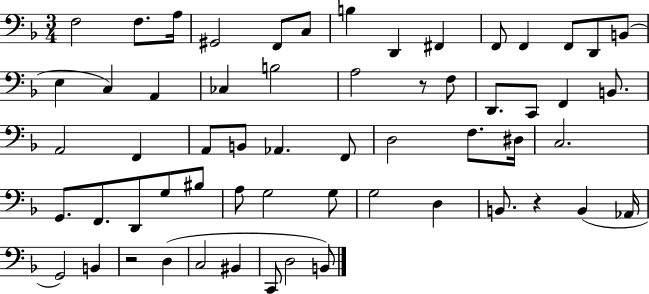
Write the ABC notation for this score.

X:1
T:
M:3/4
L:1/8
K:F clef=bass
F,4 F,3/2 A,/2 | ^G,,4 F,, C, | =B,2 D,,2 ^F,,2 | F,, F,,2 F,, D,, (=B,, |
E,2 C,2) A,,2 | _C,2 =B,4 | A,4 z F, | D,,3/2 C,, F,,2 =B,,3/2 |
A,,4 F,,2 | A,, =B,, _A,,3 F,, | D,4 F,3/2 ^D,/2 | C,6 |
G,,3/2 F,,3/2 D,, G, ^B, | A, G,4 G, | G,4 D,2 | =B,,3/2 z2 (=B,,2 _A,,/2 |
G,,4) =B,,2 | z4 (D,2 | C,4 ^B,,2 | C,, D,4 =B,,) |]